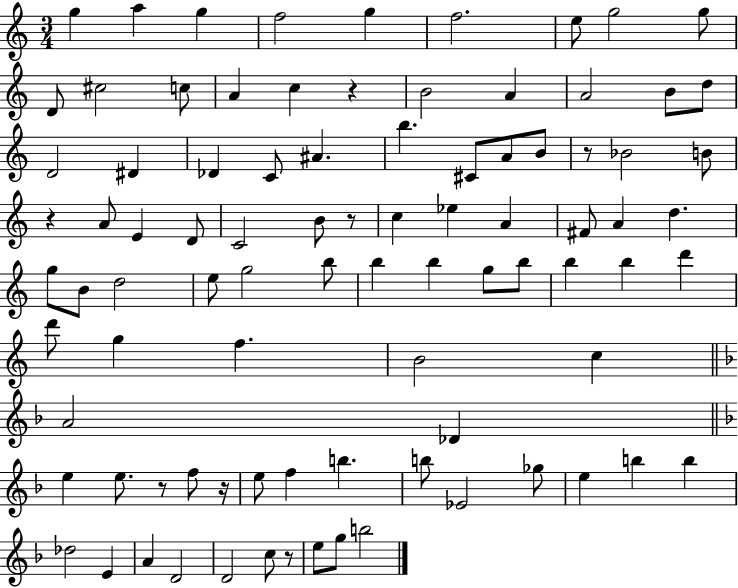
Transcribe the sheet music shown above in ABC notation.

X:1
T:
M:3/4
L:1/8
K:C
g2 a2 g2 | f4 g2 | f6 | e g4 g |
D ^c4 =c | A2 c2 z2 | B4 A2 | A4 B d |
D4 ^D2 | _D2 C ^A3 | b3 ^C A B | z _B4 =B |
z2 A E2 D | C4 B z | c2 _e2 A2 | ^F A2 d3 |
g B d4 | e g4 b | b2 b2 g b | b2 b2 d'2 |
d' g2 f3 | B4 c2 ||
K:Dm
A4 _D2 ||
K:F
e2 e3/2 z f z/2 | e f2 =b3 | =b _E4 _g | e2 =b2 =b2 |
_d4 E2 | A2 D4 | D4 c z | e g =b4 |]